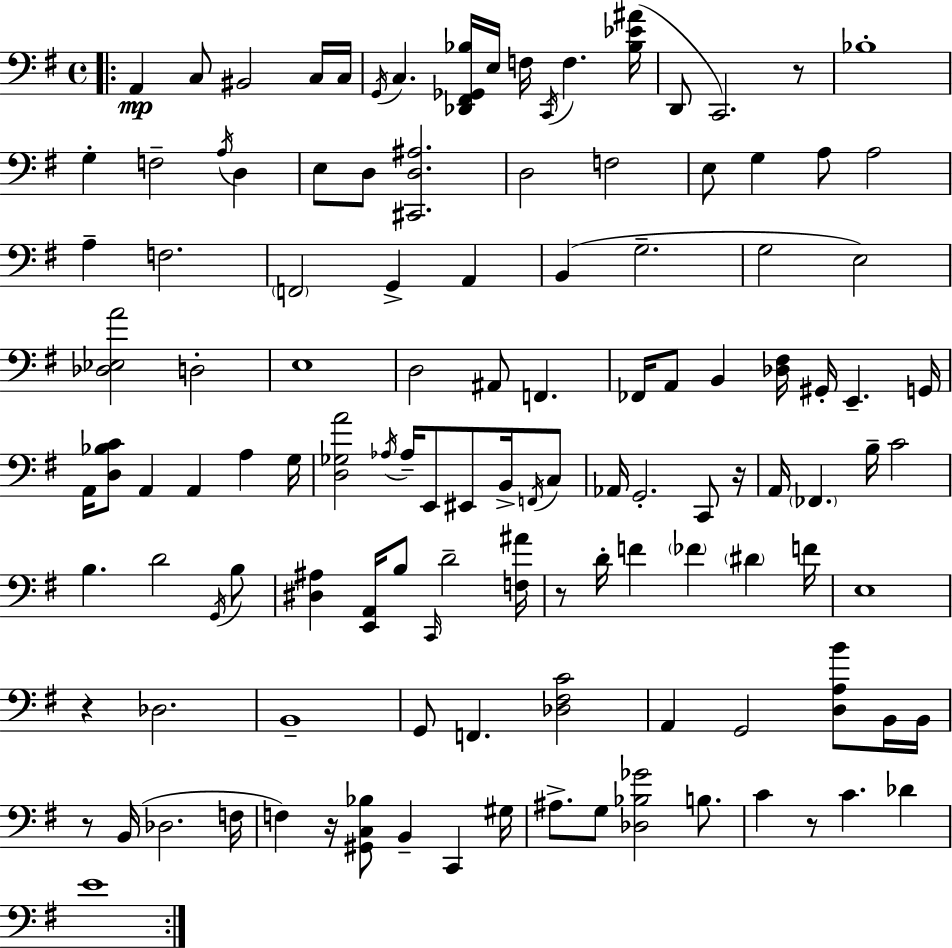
X:1
T:
M:C
L:1/8
K:G clef=bass
|: !mp!A,,2 C, ^B,,4 C,/2 C,/2 | {/G,,/2} C,3 [_D,,F,,_G,,_B,]/2 E,/2 =F,/2 {/C,,/2} =F,3 ([_B,_E^A]/2 | D,, C,,6) z | ._B,8 |
.G,2 !tenuto!=F,4 {/A,/2} D,2 | E, D, [^C,,D,^A,]6 | D,4 =F,4 | E, G,2 A, A,4 |
!tenuto!A,2 =F,6 | =F,,4 !accent!G,,2 A,,2 | (B,,2 !tenuto!G,6 | G,4 E,4) |
[_D,_E,A]4 .=D,4 | E,8 | D,4 ^A,, =F,,3 | _F,,/2 A,, B,,2 [_D,^F,]/2 .^G,,/2 !tenuto!E,,3 =G,,/2 |
A,,/2 [D,_B,C] A,,2 A,,2 A,2 G,/2 | [D,_G,A]4 {/_A,/2} !tenuto!_A,/2 E,, ^E,, !accent!B,,/2 {/=F,,/2} C, | _A,,/2 .G,,6 C,, z/2 | A,,/2 _F,,3 !tenuto!B,/2 C4 |
B,3 D4 {/G,,/2} B, | [^D,^A,]2 [E,,=A,,]/2 B, {C,,/2} !tenuto!=D4 [=F,^A]/2 | z .D/2 =F2 _F2 ^D2 =F/2 | E,8 |
z2 _D,6 | !tenuto!B,,8 | G,, =F,,3 [_D,^F,C]4 | A,,2 G,,4 [D,A,B] B,,/2 B,,/2 |
z (B,,/2 _D,6 =F,/2 | =F,2) z/2 [^G,,C,_B,] !tenuto!=B,,2 C,,2 ^G,/2 | !accent!^A,3/2 G, [_D,_B,_G]4 =B,3/2 | C2 z C3 _D2 |
E8 :|